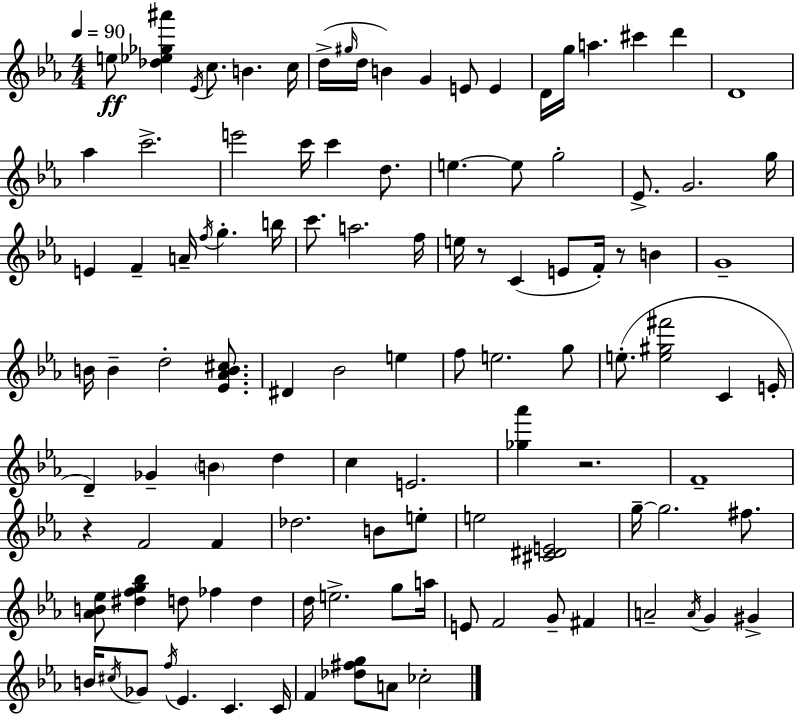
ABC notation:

X:1
T:
M:4/4
L:1/8
Q:1/4=90
K:Eb
!ff!=e [_d_e_g^a']2 {/_E/2} c3/2 =B3 c/2 | (!accent!d/2 {^g/2} d/2 =B2) =G2 =E =E2 | D/2 g/2 =a3 ^c'2 d'2 | D8 |
a2 !accent!c'6 | =e'4 c'/2 c'2 d3/2 | =e3- =e .g4 | !accent!E3/2 G6 g/2 |
=E2 !tenuto!F2 !tenuto!=A/2 {/f/2} .g3 =b/2 | c'3/2 =a6 f/2 | =e/2 z (C2 =E .F/2) z =B2 | !tenuto!G8 |
=B/2 !tenuto!=B2 .d4 [EA=B^c]3/2 | ^D2 B4 =e2 | f =e6 g | (.=e3/2 [=e^g^f']4 C2 .=E/2 |
!tenuto!D2) !tenuto!_G2 =B2 d2 | c2 =E6 | [_ga']2 z6 | !tenuto!F8 |
z2 F4 F2 | _d6 =B .=e | =e4 [^C^D=E]4 | !tenuto!g/2- g6 ^f3/2 |
[A=Be] [^dfg_b]2 =d _f2 =d2 | d/2 !accent!=e6 g =a/2 | =E F4 !tenuto!G ^F2 | !tenuto!=A4 {/=A/2} G2 !accent!^G2 |
=B/2 {/^c/2} _G {/f/2} E3 =C3 =C/2 | F2 [_d^fg] =A ._c4 |]